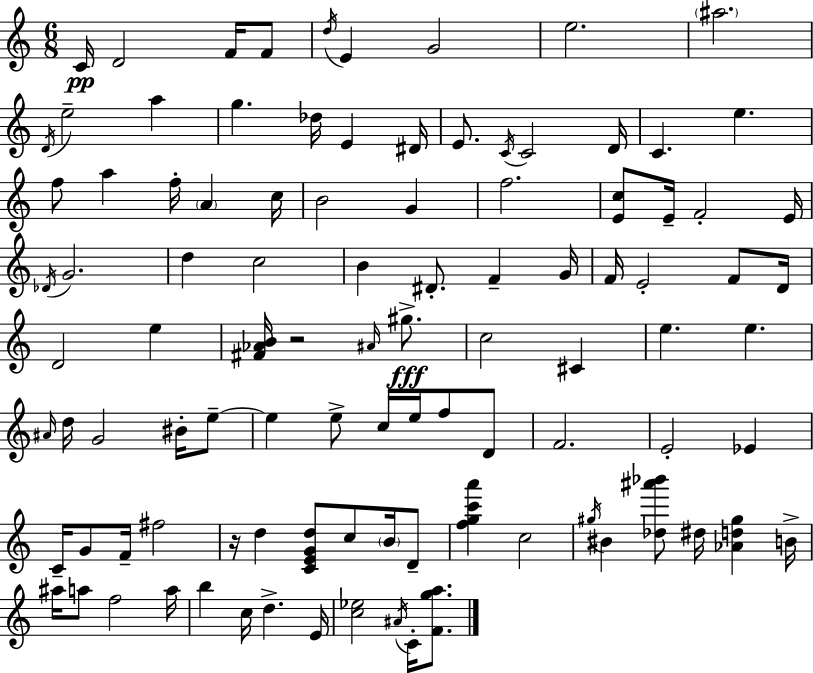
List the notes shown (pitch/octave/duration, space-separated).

C4/s D4/h F4/s F4/e {D5/s} E4/q G4/h E5/h. A#5/h. {D4/s} E5/h A5/q G5/q. Db5/s E4/q D#4/s E4/e. {C4/s} C4/h D4/s C4/q. E5/q. F5/e A5/q F5/s A4/q C5/s B4/h G4/q F5/h. [E4,C5]/e E4/s F4/h E4/s {Db4/s} G4/h. D5/q C5/h B4/q D#4/e. F4/q G4/s F4/s E4/h F4/e D4/s D4/h E5/q [F#4,Ab4,B4]/s R/h {A#4/s} G#5/e. C5/h C#4/q E5/q. E5/q. {A#4/s} D5/s G4/h B#4/s E5/e E5/q E5/e C5/s E5/s F5/e D4/e F4/h. E4/h Eb4/q C4/s G4/e F4/s F#5/h R/s D5/q [C4,E4,G4,D5]/e C5/e B4/s D4/e [F5,G5,C6,A6]/q C5/h {G#5/s} B#4/q [Db5,A#6,Bb6]/e D#5/s [Ab4,D5,G#5]/q B4/s A#5/s A5/e F5/h A5/s B5/q C5/s D5/q. E4/s [C5,Eb5]/h {A#4/s} C4/s [F4,G5,A5]/e.